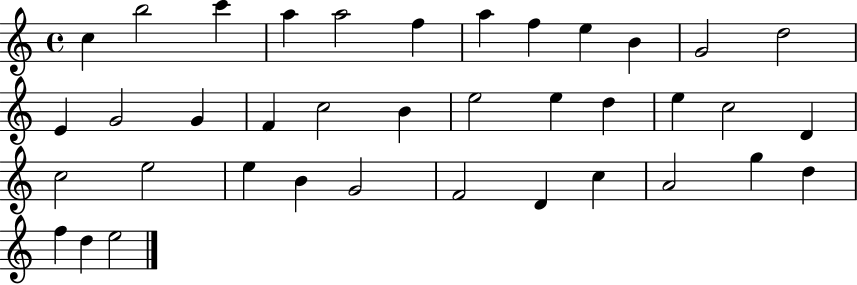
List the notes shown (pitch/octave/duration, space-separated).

C5/q B5/h C6/q A5/q A5/h F5/q A5/q F5/q E5/q B4/q G4/h D5/h E4/q G4/h G4/q F4/q C5/h B4/q E5/h E5/q D5/q E5/q C5/h D4/q C5/h E5/h E5/q B4/q G4/h F4/h D4/q C5/q A4/h G5/q D5/q F5/q D5/q E5/h